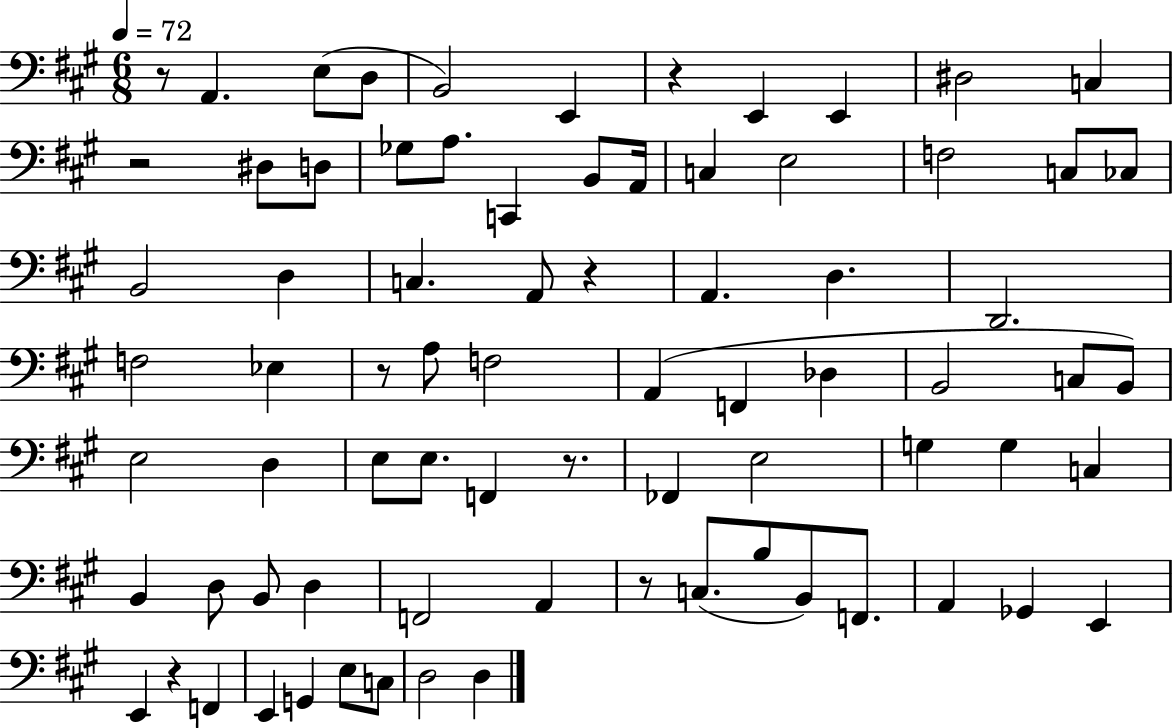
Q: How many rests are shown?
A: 8